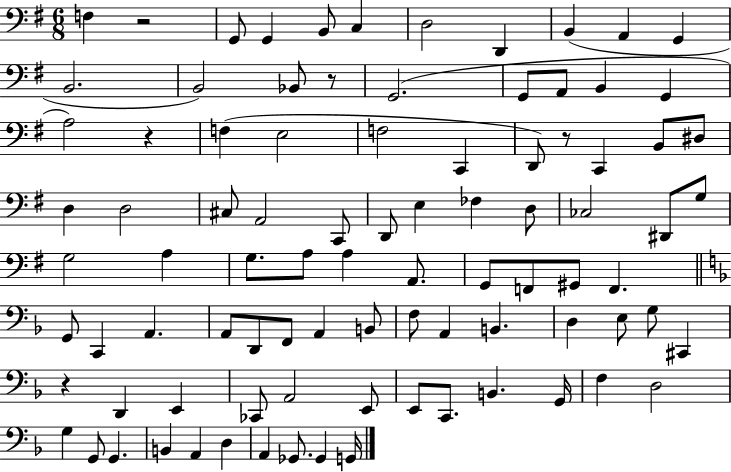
{
  \clef bass
  \numericTimeSignature
  \time 6/8
  \key g \major
  f4 r2 | g,8 g,4 b,8 c4 | d2 d,4 | b,4( a,4 g,4 | \break b,2. | b,2) bes,8 r8 | g,2.( | g,8 a,8 b,4 g,4 | \break a2) r4 | f4( e2 | f2 c,4 | d,8) r8 c,4 b,8 dis8 | \break d4 d2 | cis8 a,2 c,8 | d,8 e4 fes4 d8 | ces2 dis,8 g8 | \break g2 a4 | g8. a8 a4 a,8. | g,8 f,8 gis,8 f,4. | \bar "||" \break \key f \major g,8 c,4 a,4. | a,8 d,8 f,8 a,4 b,8 | f8 a,4 b,4. | d4 e8 g8 cis,4 | \break r4 d,4 e,4 | ces,8 a,2 e,8 | e,8 c,8. b,4. g,16 | f4 d2 | \break g4 g,8 g,4. | b,4 a,4 d4 | a,4 ges,8. ges,4 g,16 | \bar "|."
}